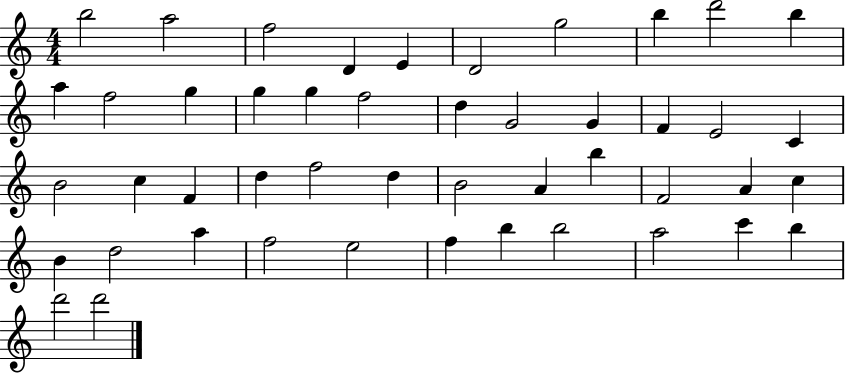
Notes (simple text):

B5/h A5/h F5/h D4/q E4/q D4/h G5/h B5/q D6/h B5/q A5/q F5/h G5/q G5/q G5/q F5/h D5/q G4/h G4/q F4/q E4/h C4/q B4/h C5/q F4/q D5/q F5/h D5/q B4/h A4/q B5/q F4/h A4/q C5/q B4/q D5/h A5/q F5/h E5/h F5/q B5/q B5/h A5/h C6/q B5/q D6/h D6/h